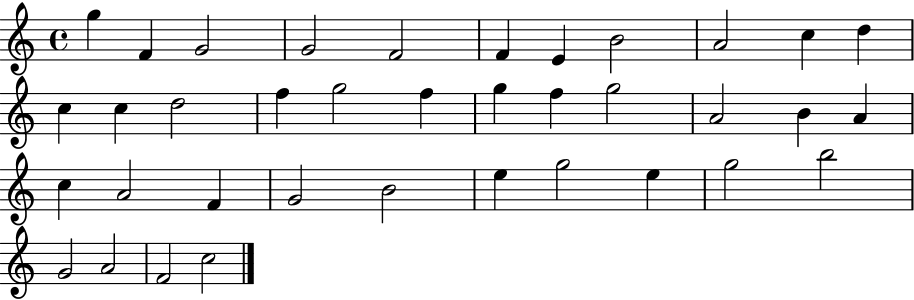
{
  \clef treble
  \time 4/4
  \defaultTimeSignature
  \key c \major
  g''4 f'4 g'2 | g'2 f'2 | f'4 e'4 b'2 | a'2 c''4 d''4 | \break c''4 c''4 d''2 | f''4 g''2 f''4 | g''4 f''4 g''2 | a'2 b'4 a'4 | \break c''4 a'2 f'4 | g'2 b'2 | e''4 g''2 e''4 | g''2 b''2 | \break g'2 a'2 | f'2 c''2 | \bar "|."
}